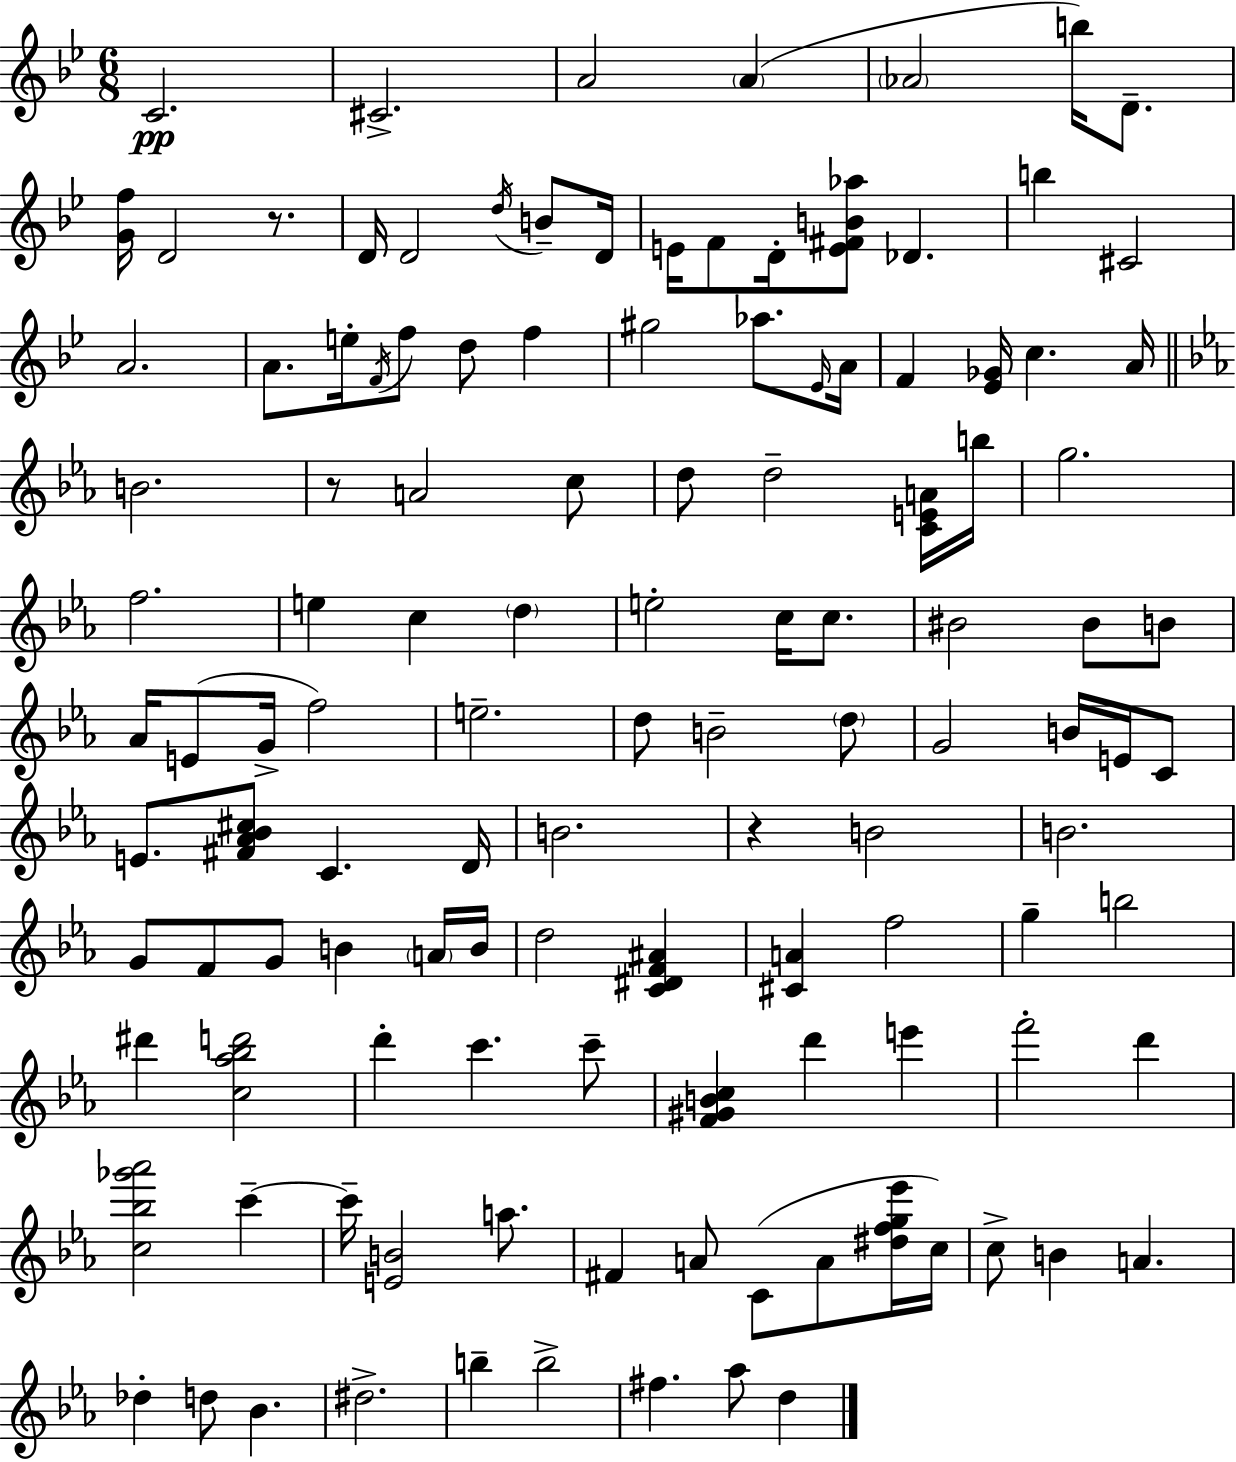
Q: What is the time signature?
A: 6/8